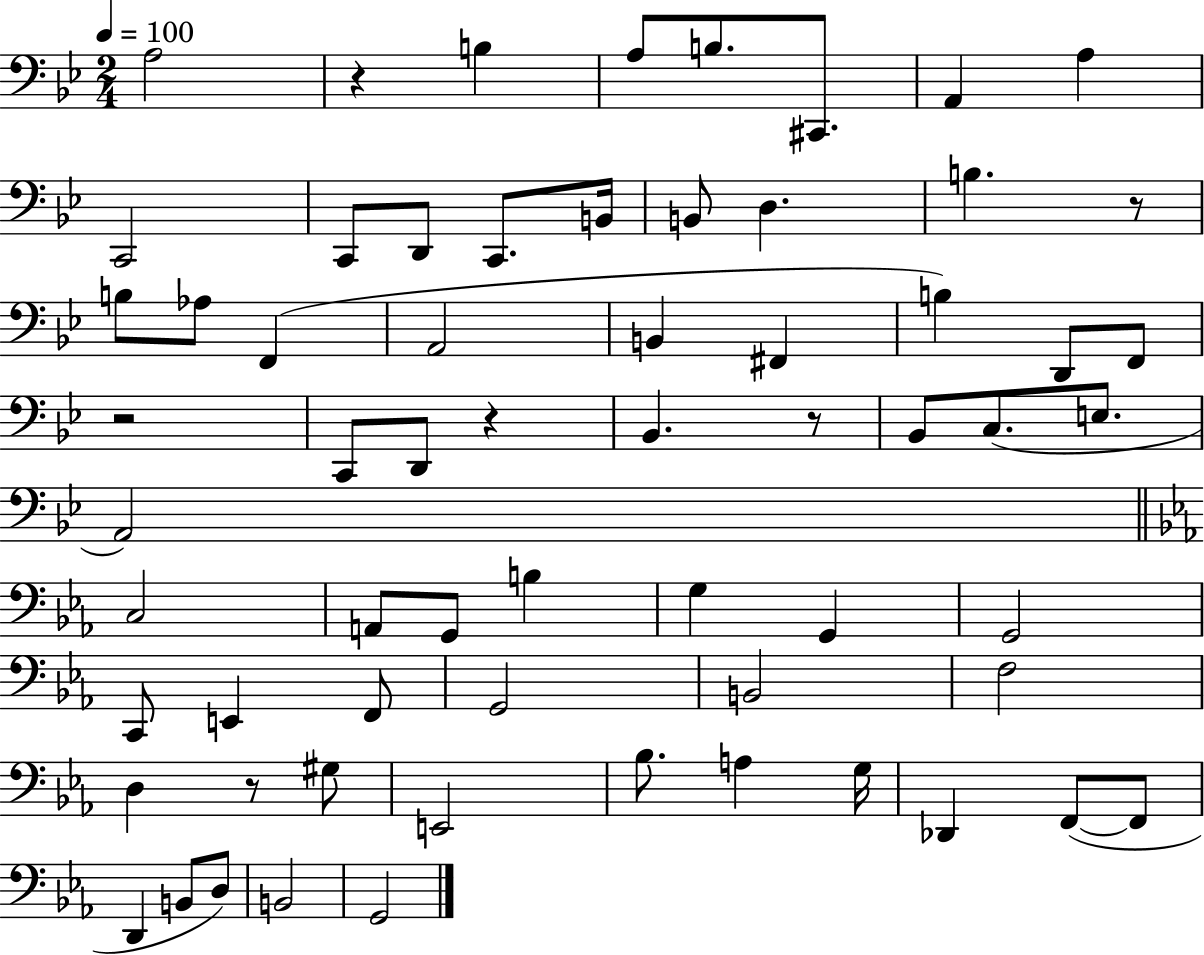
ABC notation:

X:1
T:
M:2/4
L:1/8
Q:1/4=100
K:Bb clef=bass
A,4 | z2 =B,2 | A, =B,3/2 ^C,,3/2 | A,,2 A,2 |
C,,4 | C,, D,, C,,3/2 =B,,/2 | =B,, D,3 | =B,3 z |
=B, _A, (F,,2 | A,,4 | =B,,2 ^F,,2 | =B,2) D,, F,, |
z4 | C,, D,, z2 | B,,3 z | B,, (C,3/2 =E,3/2 |
A,,4) ||
K:Cm clef=bass
C,4 | =A,, G,, =B,2 | G,2 G,,2 | G,,4 |
C,, =E,,2 F,, | G,,4 | =B,,4 | F,4 |
D,2 z ^G, | =E,,4 | B,3/2 =A,2 G,/2 | _D,,2 (F,,- F,, |
D,,2 =B,, D,) | =B,,4 | G,,4 |]